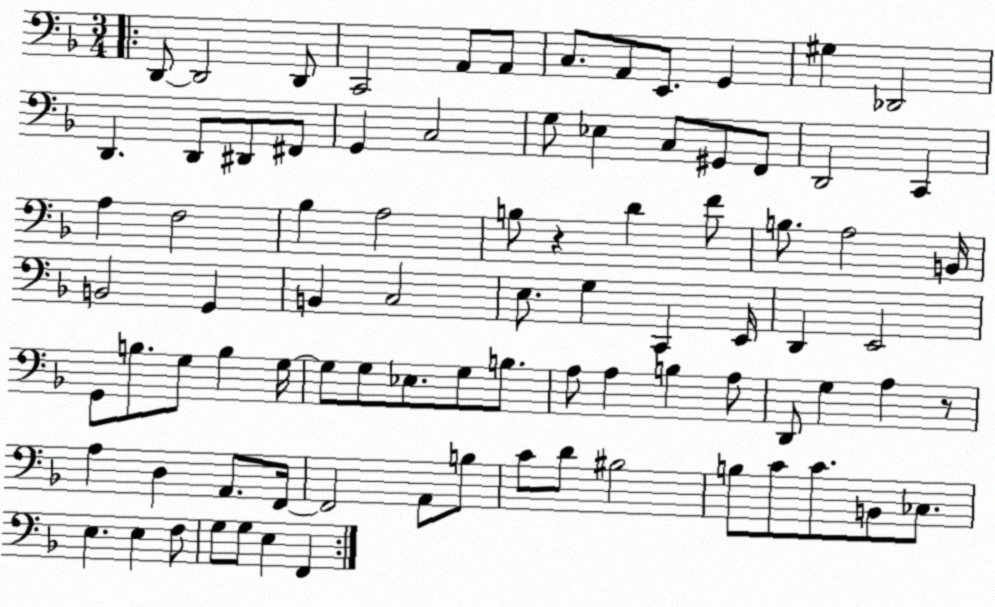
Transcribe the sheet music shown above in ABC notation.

X:1
T:
M:3/4
L:1/8
K:F clef=bass
|: D,,- D,,4 D,, | C,,4 A,, A,, | C,3/2 A,, E,,3/2 G,,2 | ^G,2 _D,,4 |
D,,3 D,, ^D,, ^F,, | G,,2 C,4 | G, _E,2 C, ^G,, F,, | D,,4 C,,2 |
A,2 F,4 | B,2 A,4 | =B, z2 D2 F | =B,3/2 A,4 =B,,/2 |
=B,,4 G,,2 | =B,,2 C,4 | E,3/2 G,2 C,,2 E,,/2 | D,,2 E,,4 |
G,, =B,3/2 G, =B,2 G,/2- | G, G, _E,3/2 G, =B,3/2 | A, A,2 =B,2 A, | D,, G,2 A,2 z |
A,2 D,2 A,,3/2 F,,/2- | F,,4 A,, =B, | C D ^B,4 | =B, C C3/2 =B,, _C,3/2 |
E,3 E,2 F, | G, G, E,2 F,,2 :|